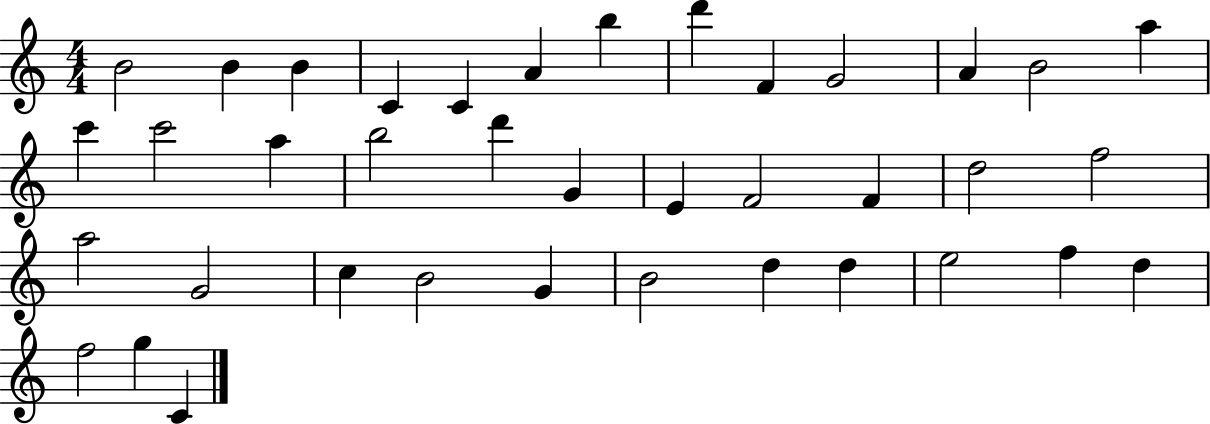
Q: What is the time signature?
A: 4/4